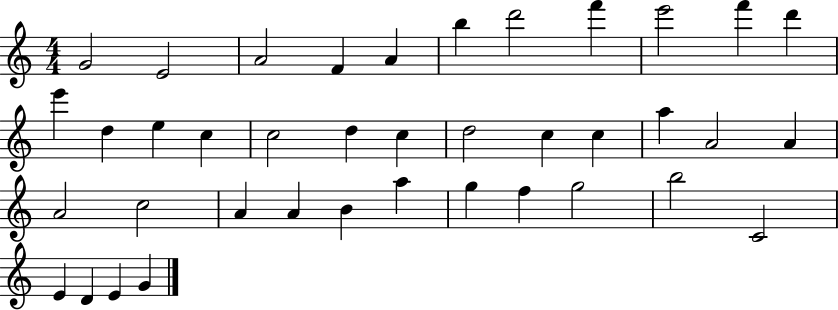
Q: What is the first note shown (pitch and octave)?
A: G4